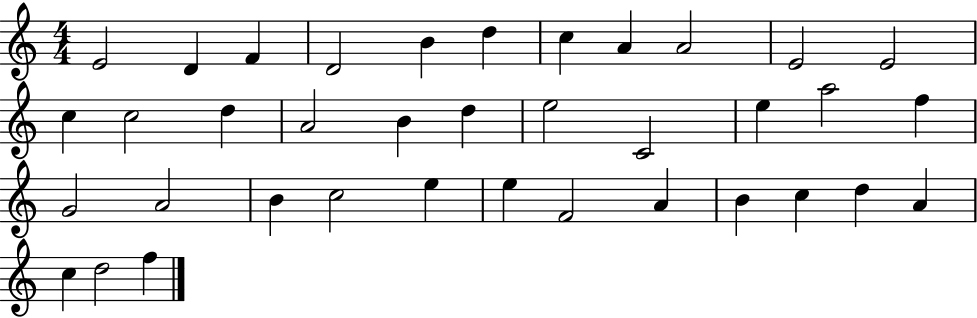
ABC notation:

X:1
T:
M:4/4
L:1/8
K:C
E4 D2 F2 | D4 B2 d2 | c2 A2 A4 | E4 E4 |
c2 c4 d2 | A4 B2 d2 | e4 C4 | e2 a4 f2 |
G4 A4 | B2 c4 e2 | e2 F4 A2 | B2 c2 d2 A2 |
c2 d4 f2 |]